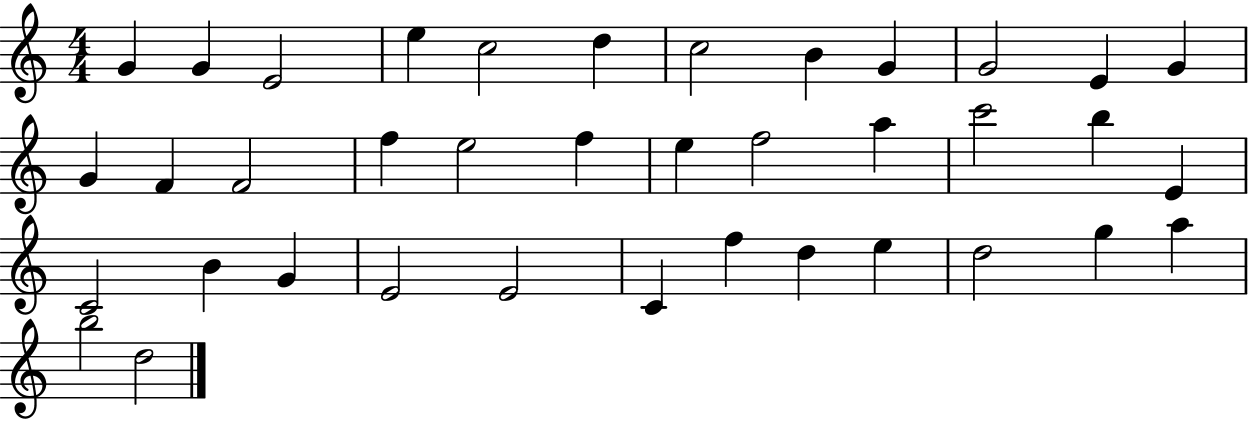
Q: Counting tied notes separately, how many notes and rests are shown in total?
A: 38